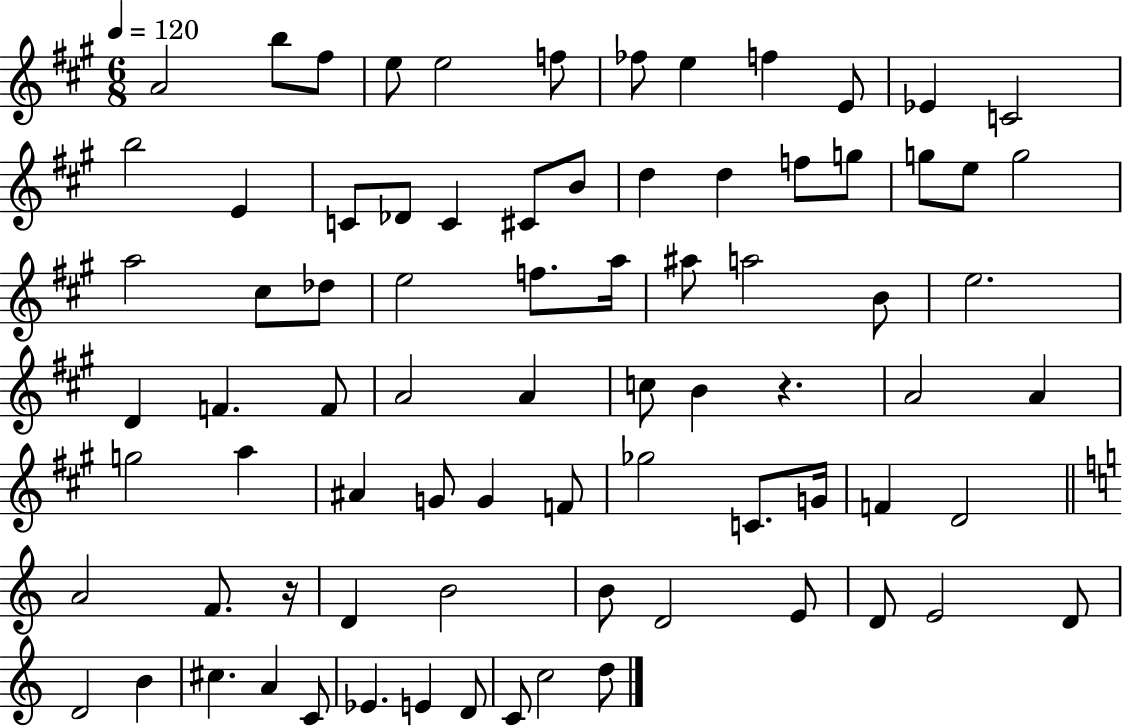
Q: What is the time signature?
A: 6/8